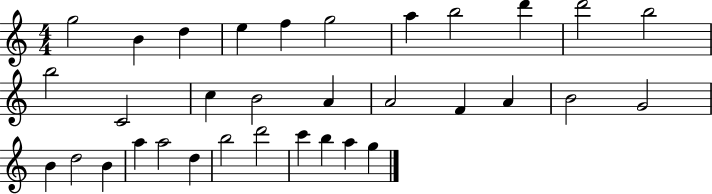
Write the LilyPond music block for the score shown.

{
  \clef treble
  \numericTimeSignature
  \time 4/4
  \key c \major
  g''2 b'4 d''4 | e''4 f''4 g''2 | a''4 b''2 d'''4 | d'''2 b''2 | \break b''2 c'2 | c''4 b'2 a'4 | a'2 f'4 a'4 | b'2 g'2 | \break b'4 d''2 b'4 | a''4 a''2 d''4 | b''2 d'''2 | c'''4 b''4 a''4 g''4 | \break \bar "|."
}